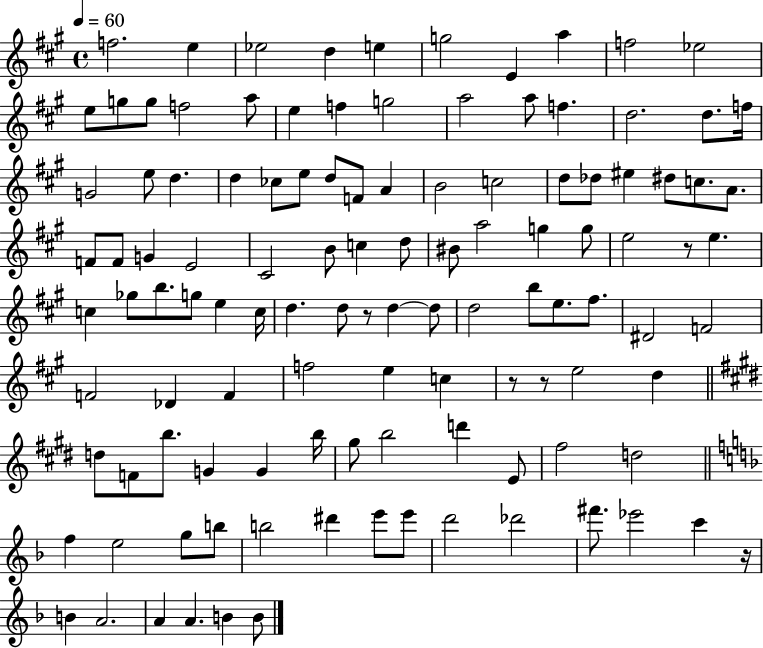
F5/h. E5/q Eb5/h D5/q E5/q G5/h E4/q A5/q F5/h Eb5/h E5/e G5/e G5/e F5/h A5/e E5/q F5/q G5/h A5/h A5/e F5/q. D5/h. D5/e. F5/s G4/h E5/e D5/q. D5/q Cb5/e E5/e D5/e F4/e A4/q B4/h C5/h D5/e Db5/e E#5/q D#5/e C5/e. A4/e. F4/e F4/e G4/q E4/h C#4/h B4/e C5/q D5/e B#4/e A5/h G5/q G5/e E5/h R/e E5/q. C5/q Gb5/e B5/e. G5/e E5/q C5/s D5/q. D5/e R/e D5/q D5/e D5/h B5/e E5/e. F#5/e. D#4/h F4/h F4/h Db4/q F4/q F5/h E5/q C5/q R/e R/e E5/h D5/q D5/e F4/e B5/e. G4/q G4/q B5/s G#5/e B5/h D6/q E4/e F#5/h D5/h F5/q E5/h G5/e B5/e B5/h D#6/q E6/e E6/e D6/h Db6/h F#6/e. Eb6/h C6/q R/s B4/q A4/h. A4/q A4/q. B4/q B4/e